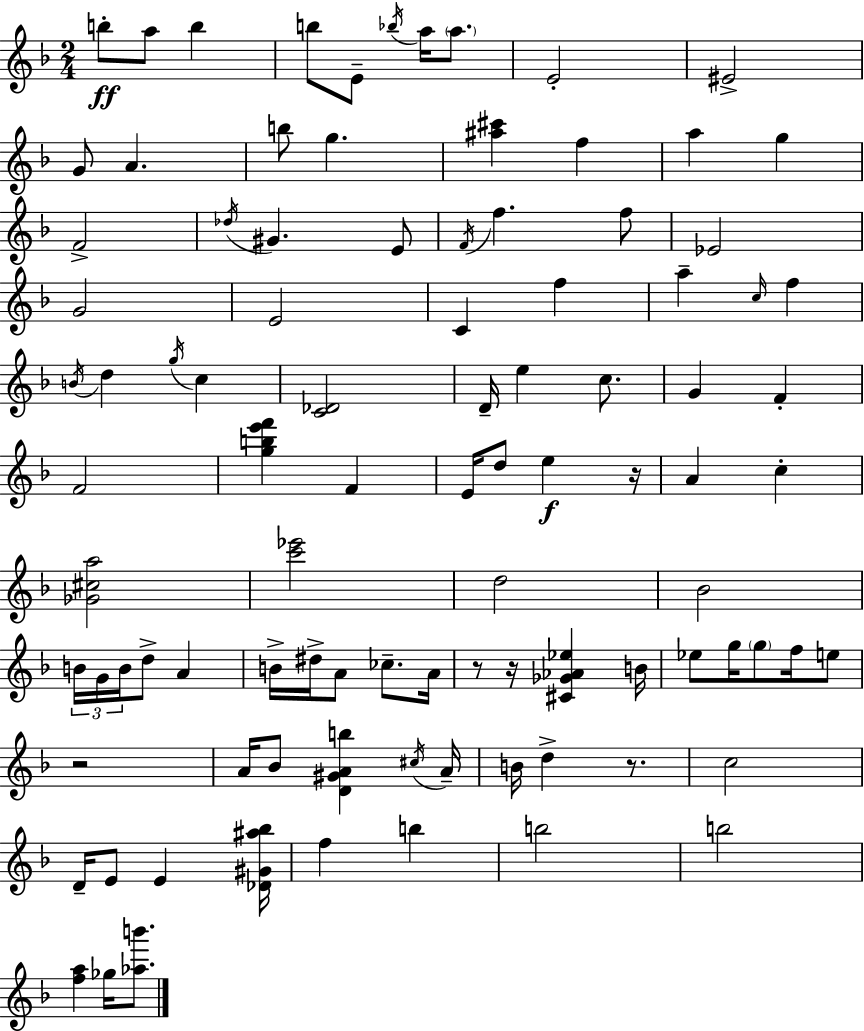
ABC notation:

X:1
T:
M:2/4
L:1/8
K:F
!ff!.=b a =b2 | =b !tenuto!E {/_b/2} a/2 a3/2 | .E4 | !accent!^E4 |
G A3 | =b g3 | [^a^c']2 f2 | a2 g2 |
!accent!F4 | {/_d/2} ^G3 E | {/F/2} f3 f | _E4 |
G4 | E4 | C2 f2 | !tenuto!a2 {c/2} f2 |
{/=B/2} d2 {/g/2} c2 | [C_D]4 | !tenuto!D/2 e2 c3/2 | G2 .F2 |
F4 | [g=be'f']2 F2 | E/2 d !f!e2 z/2 | A2 .c2 |
[_G^ca]4 | [c'_e']4 | d4 | B4 |
(3=B/2 G/2 =B/2 !accent!d A2 | !accent!=B/2 !accent!^d/2 A !tenuto!_c3/2 A/2 | z z/2 [^C_G_A_e]2 =B/2 | _e g/2 g f/2 =e |
z4 | A/2 B [D^GA=b]2 {/^c/2} !tenuto!A/2 | =B/2 !accent!d2 z3/2 | c4 |
!tenuto!D/2 E E2 [_D^G^ab]/2 | f2 =b2 | =b4 | =b4 |
[fa]2 _g/2 [_a=b']3/2 |]